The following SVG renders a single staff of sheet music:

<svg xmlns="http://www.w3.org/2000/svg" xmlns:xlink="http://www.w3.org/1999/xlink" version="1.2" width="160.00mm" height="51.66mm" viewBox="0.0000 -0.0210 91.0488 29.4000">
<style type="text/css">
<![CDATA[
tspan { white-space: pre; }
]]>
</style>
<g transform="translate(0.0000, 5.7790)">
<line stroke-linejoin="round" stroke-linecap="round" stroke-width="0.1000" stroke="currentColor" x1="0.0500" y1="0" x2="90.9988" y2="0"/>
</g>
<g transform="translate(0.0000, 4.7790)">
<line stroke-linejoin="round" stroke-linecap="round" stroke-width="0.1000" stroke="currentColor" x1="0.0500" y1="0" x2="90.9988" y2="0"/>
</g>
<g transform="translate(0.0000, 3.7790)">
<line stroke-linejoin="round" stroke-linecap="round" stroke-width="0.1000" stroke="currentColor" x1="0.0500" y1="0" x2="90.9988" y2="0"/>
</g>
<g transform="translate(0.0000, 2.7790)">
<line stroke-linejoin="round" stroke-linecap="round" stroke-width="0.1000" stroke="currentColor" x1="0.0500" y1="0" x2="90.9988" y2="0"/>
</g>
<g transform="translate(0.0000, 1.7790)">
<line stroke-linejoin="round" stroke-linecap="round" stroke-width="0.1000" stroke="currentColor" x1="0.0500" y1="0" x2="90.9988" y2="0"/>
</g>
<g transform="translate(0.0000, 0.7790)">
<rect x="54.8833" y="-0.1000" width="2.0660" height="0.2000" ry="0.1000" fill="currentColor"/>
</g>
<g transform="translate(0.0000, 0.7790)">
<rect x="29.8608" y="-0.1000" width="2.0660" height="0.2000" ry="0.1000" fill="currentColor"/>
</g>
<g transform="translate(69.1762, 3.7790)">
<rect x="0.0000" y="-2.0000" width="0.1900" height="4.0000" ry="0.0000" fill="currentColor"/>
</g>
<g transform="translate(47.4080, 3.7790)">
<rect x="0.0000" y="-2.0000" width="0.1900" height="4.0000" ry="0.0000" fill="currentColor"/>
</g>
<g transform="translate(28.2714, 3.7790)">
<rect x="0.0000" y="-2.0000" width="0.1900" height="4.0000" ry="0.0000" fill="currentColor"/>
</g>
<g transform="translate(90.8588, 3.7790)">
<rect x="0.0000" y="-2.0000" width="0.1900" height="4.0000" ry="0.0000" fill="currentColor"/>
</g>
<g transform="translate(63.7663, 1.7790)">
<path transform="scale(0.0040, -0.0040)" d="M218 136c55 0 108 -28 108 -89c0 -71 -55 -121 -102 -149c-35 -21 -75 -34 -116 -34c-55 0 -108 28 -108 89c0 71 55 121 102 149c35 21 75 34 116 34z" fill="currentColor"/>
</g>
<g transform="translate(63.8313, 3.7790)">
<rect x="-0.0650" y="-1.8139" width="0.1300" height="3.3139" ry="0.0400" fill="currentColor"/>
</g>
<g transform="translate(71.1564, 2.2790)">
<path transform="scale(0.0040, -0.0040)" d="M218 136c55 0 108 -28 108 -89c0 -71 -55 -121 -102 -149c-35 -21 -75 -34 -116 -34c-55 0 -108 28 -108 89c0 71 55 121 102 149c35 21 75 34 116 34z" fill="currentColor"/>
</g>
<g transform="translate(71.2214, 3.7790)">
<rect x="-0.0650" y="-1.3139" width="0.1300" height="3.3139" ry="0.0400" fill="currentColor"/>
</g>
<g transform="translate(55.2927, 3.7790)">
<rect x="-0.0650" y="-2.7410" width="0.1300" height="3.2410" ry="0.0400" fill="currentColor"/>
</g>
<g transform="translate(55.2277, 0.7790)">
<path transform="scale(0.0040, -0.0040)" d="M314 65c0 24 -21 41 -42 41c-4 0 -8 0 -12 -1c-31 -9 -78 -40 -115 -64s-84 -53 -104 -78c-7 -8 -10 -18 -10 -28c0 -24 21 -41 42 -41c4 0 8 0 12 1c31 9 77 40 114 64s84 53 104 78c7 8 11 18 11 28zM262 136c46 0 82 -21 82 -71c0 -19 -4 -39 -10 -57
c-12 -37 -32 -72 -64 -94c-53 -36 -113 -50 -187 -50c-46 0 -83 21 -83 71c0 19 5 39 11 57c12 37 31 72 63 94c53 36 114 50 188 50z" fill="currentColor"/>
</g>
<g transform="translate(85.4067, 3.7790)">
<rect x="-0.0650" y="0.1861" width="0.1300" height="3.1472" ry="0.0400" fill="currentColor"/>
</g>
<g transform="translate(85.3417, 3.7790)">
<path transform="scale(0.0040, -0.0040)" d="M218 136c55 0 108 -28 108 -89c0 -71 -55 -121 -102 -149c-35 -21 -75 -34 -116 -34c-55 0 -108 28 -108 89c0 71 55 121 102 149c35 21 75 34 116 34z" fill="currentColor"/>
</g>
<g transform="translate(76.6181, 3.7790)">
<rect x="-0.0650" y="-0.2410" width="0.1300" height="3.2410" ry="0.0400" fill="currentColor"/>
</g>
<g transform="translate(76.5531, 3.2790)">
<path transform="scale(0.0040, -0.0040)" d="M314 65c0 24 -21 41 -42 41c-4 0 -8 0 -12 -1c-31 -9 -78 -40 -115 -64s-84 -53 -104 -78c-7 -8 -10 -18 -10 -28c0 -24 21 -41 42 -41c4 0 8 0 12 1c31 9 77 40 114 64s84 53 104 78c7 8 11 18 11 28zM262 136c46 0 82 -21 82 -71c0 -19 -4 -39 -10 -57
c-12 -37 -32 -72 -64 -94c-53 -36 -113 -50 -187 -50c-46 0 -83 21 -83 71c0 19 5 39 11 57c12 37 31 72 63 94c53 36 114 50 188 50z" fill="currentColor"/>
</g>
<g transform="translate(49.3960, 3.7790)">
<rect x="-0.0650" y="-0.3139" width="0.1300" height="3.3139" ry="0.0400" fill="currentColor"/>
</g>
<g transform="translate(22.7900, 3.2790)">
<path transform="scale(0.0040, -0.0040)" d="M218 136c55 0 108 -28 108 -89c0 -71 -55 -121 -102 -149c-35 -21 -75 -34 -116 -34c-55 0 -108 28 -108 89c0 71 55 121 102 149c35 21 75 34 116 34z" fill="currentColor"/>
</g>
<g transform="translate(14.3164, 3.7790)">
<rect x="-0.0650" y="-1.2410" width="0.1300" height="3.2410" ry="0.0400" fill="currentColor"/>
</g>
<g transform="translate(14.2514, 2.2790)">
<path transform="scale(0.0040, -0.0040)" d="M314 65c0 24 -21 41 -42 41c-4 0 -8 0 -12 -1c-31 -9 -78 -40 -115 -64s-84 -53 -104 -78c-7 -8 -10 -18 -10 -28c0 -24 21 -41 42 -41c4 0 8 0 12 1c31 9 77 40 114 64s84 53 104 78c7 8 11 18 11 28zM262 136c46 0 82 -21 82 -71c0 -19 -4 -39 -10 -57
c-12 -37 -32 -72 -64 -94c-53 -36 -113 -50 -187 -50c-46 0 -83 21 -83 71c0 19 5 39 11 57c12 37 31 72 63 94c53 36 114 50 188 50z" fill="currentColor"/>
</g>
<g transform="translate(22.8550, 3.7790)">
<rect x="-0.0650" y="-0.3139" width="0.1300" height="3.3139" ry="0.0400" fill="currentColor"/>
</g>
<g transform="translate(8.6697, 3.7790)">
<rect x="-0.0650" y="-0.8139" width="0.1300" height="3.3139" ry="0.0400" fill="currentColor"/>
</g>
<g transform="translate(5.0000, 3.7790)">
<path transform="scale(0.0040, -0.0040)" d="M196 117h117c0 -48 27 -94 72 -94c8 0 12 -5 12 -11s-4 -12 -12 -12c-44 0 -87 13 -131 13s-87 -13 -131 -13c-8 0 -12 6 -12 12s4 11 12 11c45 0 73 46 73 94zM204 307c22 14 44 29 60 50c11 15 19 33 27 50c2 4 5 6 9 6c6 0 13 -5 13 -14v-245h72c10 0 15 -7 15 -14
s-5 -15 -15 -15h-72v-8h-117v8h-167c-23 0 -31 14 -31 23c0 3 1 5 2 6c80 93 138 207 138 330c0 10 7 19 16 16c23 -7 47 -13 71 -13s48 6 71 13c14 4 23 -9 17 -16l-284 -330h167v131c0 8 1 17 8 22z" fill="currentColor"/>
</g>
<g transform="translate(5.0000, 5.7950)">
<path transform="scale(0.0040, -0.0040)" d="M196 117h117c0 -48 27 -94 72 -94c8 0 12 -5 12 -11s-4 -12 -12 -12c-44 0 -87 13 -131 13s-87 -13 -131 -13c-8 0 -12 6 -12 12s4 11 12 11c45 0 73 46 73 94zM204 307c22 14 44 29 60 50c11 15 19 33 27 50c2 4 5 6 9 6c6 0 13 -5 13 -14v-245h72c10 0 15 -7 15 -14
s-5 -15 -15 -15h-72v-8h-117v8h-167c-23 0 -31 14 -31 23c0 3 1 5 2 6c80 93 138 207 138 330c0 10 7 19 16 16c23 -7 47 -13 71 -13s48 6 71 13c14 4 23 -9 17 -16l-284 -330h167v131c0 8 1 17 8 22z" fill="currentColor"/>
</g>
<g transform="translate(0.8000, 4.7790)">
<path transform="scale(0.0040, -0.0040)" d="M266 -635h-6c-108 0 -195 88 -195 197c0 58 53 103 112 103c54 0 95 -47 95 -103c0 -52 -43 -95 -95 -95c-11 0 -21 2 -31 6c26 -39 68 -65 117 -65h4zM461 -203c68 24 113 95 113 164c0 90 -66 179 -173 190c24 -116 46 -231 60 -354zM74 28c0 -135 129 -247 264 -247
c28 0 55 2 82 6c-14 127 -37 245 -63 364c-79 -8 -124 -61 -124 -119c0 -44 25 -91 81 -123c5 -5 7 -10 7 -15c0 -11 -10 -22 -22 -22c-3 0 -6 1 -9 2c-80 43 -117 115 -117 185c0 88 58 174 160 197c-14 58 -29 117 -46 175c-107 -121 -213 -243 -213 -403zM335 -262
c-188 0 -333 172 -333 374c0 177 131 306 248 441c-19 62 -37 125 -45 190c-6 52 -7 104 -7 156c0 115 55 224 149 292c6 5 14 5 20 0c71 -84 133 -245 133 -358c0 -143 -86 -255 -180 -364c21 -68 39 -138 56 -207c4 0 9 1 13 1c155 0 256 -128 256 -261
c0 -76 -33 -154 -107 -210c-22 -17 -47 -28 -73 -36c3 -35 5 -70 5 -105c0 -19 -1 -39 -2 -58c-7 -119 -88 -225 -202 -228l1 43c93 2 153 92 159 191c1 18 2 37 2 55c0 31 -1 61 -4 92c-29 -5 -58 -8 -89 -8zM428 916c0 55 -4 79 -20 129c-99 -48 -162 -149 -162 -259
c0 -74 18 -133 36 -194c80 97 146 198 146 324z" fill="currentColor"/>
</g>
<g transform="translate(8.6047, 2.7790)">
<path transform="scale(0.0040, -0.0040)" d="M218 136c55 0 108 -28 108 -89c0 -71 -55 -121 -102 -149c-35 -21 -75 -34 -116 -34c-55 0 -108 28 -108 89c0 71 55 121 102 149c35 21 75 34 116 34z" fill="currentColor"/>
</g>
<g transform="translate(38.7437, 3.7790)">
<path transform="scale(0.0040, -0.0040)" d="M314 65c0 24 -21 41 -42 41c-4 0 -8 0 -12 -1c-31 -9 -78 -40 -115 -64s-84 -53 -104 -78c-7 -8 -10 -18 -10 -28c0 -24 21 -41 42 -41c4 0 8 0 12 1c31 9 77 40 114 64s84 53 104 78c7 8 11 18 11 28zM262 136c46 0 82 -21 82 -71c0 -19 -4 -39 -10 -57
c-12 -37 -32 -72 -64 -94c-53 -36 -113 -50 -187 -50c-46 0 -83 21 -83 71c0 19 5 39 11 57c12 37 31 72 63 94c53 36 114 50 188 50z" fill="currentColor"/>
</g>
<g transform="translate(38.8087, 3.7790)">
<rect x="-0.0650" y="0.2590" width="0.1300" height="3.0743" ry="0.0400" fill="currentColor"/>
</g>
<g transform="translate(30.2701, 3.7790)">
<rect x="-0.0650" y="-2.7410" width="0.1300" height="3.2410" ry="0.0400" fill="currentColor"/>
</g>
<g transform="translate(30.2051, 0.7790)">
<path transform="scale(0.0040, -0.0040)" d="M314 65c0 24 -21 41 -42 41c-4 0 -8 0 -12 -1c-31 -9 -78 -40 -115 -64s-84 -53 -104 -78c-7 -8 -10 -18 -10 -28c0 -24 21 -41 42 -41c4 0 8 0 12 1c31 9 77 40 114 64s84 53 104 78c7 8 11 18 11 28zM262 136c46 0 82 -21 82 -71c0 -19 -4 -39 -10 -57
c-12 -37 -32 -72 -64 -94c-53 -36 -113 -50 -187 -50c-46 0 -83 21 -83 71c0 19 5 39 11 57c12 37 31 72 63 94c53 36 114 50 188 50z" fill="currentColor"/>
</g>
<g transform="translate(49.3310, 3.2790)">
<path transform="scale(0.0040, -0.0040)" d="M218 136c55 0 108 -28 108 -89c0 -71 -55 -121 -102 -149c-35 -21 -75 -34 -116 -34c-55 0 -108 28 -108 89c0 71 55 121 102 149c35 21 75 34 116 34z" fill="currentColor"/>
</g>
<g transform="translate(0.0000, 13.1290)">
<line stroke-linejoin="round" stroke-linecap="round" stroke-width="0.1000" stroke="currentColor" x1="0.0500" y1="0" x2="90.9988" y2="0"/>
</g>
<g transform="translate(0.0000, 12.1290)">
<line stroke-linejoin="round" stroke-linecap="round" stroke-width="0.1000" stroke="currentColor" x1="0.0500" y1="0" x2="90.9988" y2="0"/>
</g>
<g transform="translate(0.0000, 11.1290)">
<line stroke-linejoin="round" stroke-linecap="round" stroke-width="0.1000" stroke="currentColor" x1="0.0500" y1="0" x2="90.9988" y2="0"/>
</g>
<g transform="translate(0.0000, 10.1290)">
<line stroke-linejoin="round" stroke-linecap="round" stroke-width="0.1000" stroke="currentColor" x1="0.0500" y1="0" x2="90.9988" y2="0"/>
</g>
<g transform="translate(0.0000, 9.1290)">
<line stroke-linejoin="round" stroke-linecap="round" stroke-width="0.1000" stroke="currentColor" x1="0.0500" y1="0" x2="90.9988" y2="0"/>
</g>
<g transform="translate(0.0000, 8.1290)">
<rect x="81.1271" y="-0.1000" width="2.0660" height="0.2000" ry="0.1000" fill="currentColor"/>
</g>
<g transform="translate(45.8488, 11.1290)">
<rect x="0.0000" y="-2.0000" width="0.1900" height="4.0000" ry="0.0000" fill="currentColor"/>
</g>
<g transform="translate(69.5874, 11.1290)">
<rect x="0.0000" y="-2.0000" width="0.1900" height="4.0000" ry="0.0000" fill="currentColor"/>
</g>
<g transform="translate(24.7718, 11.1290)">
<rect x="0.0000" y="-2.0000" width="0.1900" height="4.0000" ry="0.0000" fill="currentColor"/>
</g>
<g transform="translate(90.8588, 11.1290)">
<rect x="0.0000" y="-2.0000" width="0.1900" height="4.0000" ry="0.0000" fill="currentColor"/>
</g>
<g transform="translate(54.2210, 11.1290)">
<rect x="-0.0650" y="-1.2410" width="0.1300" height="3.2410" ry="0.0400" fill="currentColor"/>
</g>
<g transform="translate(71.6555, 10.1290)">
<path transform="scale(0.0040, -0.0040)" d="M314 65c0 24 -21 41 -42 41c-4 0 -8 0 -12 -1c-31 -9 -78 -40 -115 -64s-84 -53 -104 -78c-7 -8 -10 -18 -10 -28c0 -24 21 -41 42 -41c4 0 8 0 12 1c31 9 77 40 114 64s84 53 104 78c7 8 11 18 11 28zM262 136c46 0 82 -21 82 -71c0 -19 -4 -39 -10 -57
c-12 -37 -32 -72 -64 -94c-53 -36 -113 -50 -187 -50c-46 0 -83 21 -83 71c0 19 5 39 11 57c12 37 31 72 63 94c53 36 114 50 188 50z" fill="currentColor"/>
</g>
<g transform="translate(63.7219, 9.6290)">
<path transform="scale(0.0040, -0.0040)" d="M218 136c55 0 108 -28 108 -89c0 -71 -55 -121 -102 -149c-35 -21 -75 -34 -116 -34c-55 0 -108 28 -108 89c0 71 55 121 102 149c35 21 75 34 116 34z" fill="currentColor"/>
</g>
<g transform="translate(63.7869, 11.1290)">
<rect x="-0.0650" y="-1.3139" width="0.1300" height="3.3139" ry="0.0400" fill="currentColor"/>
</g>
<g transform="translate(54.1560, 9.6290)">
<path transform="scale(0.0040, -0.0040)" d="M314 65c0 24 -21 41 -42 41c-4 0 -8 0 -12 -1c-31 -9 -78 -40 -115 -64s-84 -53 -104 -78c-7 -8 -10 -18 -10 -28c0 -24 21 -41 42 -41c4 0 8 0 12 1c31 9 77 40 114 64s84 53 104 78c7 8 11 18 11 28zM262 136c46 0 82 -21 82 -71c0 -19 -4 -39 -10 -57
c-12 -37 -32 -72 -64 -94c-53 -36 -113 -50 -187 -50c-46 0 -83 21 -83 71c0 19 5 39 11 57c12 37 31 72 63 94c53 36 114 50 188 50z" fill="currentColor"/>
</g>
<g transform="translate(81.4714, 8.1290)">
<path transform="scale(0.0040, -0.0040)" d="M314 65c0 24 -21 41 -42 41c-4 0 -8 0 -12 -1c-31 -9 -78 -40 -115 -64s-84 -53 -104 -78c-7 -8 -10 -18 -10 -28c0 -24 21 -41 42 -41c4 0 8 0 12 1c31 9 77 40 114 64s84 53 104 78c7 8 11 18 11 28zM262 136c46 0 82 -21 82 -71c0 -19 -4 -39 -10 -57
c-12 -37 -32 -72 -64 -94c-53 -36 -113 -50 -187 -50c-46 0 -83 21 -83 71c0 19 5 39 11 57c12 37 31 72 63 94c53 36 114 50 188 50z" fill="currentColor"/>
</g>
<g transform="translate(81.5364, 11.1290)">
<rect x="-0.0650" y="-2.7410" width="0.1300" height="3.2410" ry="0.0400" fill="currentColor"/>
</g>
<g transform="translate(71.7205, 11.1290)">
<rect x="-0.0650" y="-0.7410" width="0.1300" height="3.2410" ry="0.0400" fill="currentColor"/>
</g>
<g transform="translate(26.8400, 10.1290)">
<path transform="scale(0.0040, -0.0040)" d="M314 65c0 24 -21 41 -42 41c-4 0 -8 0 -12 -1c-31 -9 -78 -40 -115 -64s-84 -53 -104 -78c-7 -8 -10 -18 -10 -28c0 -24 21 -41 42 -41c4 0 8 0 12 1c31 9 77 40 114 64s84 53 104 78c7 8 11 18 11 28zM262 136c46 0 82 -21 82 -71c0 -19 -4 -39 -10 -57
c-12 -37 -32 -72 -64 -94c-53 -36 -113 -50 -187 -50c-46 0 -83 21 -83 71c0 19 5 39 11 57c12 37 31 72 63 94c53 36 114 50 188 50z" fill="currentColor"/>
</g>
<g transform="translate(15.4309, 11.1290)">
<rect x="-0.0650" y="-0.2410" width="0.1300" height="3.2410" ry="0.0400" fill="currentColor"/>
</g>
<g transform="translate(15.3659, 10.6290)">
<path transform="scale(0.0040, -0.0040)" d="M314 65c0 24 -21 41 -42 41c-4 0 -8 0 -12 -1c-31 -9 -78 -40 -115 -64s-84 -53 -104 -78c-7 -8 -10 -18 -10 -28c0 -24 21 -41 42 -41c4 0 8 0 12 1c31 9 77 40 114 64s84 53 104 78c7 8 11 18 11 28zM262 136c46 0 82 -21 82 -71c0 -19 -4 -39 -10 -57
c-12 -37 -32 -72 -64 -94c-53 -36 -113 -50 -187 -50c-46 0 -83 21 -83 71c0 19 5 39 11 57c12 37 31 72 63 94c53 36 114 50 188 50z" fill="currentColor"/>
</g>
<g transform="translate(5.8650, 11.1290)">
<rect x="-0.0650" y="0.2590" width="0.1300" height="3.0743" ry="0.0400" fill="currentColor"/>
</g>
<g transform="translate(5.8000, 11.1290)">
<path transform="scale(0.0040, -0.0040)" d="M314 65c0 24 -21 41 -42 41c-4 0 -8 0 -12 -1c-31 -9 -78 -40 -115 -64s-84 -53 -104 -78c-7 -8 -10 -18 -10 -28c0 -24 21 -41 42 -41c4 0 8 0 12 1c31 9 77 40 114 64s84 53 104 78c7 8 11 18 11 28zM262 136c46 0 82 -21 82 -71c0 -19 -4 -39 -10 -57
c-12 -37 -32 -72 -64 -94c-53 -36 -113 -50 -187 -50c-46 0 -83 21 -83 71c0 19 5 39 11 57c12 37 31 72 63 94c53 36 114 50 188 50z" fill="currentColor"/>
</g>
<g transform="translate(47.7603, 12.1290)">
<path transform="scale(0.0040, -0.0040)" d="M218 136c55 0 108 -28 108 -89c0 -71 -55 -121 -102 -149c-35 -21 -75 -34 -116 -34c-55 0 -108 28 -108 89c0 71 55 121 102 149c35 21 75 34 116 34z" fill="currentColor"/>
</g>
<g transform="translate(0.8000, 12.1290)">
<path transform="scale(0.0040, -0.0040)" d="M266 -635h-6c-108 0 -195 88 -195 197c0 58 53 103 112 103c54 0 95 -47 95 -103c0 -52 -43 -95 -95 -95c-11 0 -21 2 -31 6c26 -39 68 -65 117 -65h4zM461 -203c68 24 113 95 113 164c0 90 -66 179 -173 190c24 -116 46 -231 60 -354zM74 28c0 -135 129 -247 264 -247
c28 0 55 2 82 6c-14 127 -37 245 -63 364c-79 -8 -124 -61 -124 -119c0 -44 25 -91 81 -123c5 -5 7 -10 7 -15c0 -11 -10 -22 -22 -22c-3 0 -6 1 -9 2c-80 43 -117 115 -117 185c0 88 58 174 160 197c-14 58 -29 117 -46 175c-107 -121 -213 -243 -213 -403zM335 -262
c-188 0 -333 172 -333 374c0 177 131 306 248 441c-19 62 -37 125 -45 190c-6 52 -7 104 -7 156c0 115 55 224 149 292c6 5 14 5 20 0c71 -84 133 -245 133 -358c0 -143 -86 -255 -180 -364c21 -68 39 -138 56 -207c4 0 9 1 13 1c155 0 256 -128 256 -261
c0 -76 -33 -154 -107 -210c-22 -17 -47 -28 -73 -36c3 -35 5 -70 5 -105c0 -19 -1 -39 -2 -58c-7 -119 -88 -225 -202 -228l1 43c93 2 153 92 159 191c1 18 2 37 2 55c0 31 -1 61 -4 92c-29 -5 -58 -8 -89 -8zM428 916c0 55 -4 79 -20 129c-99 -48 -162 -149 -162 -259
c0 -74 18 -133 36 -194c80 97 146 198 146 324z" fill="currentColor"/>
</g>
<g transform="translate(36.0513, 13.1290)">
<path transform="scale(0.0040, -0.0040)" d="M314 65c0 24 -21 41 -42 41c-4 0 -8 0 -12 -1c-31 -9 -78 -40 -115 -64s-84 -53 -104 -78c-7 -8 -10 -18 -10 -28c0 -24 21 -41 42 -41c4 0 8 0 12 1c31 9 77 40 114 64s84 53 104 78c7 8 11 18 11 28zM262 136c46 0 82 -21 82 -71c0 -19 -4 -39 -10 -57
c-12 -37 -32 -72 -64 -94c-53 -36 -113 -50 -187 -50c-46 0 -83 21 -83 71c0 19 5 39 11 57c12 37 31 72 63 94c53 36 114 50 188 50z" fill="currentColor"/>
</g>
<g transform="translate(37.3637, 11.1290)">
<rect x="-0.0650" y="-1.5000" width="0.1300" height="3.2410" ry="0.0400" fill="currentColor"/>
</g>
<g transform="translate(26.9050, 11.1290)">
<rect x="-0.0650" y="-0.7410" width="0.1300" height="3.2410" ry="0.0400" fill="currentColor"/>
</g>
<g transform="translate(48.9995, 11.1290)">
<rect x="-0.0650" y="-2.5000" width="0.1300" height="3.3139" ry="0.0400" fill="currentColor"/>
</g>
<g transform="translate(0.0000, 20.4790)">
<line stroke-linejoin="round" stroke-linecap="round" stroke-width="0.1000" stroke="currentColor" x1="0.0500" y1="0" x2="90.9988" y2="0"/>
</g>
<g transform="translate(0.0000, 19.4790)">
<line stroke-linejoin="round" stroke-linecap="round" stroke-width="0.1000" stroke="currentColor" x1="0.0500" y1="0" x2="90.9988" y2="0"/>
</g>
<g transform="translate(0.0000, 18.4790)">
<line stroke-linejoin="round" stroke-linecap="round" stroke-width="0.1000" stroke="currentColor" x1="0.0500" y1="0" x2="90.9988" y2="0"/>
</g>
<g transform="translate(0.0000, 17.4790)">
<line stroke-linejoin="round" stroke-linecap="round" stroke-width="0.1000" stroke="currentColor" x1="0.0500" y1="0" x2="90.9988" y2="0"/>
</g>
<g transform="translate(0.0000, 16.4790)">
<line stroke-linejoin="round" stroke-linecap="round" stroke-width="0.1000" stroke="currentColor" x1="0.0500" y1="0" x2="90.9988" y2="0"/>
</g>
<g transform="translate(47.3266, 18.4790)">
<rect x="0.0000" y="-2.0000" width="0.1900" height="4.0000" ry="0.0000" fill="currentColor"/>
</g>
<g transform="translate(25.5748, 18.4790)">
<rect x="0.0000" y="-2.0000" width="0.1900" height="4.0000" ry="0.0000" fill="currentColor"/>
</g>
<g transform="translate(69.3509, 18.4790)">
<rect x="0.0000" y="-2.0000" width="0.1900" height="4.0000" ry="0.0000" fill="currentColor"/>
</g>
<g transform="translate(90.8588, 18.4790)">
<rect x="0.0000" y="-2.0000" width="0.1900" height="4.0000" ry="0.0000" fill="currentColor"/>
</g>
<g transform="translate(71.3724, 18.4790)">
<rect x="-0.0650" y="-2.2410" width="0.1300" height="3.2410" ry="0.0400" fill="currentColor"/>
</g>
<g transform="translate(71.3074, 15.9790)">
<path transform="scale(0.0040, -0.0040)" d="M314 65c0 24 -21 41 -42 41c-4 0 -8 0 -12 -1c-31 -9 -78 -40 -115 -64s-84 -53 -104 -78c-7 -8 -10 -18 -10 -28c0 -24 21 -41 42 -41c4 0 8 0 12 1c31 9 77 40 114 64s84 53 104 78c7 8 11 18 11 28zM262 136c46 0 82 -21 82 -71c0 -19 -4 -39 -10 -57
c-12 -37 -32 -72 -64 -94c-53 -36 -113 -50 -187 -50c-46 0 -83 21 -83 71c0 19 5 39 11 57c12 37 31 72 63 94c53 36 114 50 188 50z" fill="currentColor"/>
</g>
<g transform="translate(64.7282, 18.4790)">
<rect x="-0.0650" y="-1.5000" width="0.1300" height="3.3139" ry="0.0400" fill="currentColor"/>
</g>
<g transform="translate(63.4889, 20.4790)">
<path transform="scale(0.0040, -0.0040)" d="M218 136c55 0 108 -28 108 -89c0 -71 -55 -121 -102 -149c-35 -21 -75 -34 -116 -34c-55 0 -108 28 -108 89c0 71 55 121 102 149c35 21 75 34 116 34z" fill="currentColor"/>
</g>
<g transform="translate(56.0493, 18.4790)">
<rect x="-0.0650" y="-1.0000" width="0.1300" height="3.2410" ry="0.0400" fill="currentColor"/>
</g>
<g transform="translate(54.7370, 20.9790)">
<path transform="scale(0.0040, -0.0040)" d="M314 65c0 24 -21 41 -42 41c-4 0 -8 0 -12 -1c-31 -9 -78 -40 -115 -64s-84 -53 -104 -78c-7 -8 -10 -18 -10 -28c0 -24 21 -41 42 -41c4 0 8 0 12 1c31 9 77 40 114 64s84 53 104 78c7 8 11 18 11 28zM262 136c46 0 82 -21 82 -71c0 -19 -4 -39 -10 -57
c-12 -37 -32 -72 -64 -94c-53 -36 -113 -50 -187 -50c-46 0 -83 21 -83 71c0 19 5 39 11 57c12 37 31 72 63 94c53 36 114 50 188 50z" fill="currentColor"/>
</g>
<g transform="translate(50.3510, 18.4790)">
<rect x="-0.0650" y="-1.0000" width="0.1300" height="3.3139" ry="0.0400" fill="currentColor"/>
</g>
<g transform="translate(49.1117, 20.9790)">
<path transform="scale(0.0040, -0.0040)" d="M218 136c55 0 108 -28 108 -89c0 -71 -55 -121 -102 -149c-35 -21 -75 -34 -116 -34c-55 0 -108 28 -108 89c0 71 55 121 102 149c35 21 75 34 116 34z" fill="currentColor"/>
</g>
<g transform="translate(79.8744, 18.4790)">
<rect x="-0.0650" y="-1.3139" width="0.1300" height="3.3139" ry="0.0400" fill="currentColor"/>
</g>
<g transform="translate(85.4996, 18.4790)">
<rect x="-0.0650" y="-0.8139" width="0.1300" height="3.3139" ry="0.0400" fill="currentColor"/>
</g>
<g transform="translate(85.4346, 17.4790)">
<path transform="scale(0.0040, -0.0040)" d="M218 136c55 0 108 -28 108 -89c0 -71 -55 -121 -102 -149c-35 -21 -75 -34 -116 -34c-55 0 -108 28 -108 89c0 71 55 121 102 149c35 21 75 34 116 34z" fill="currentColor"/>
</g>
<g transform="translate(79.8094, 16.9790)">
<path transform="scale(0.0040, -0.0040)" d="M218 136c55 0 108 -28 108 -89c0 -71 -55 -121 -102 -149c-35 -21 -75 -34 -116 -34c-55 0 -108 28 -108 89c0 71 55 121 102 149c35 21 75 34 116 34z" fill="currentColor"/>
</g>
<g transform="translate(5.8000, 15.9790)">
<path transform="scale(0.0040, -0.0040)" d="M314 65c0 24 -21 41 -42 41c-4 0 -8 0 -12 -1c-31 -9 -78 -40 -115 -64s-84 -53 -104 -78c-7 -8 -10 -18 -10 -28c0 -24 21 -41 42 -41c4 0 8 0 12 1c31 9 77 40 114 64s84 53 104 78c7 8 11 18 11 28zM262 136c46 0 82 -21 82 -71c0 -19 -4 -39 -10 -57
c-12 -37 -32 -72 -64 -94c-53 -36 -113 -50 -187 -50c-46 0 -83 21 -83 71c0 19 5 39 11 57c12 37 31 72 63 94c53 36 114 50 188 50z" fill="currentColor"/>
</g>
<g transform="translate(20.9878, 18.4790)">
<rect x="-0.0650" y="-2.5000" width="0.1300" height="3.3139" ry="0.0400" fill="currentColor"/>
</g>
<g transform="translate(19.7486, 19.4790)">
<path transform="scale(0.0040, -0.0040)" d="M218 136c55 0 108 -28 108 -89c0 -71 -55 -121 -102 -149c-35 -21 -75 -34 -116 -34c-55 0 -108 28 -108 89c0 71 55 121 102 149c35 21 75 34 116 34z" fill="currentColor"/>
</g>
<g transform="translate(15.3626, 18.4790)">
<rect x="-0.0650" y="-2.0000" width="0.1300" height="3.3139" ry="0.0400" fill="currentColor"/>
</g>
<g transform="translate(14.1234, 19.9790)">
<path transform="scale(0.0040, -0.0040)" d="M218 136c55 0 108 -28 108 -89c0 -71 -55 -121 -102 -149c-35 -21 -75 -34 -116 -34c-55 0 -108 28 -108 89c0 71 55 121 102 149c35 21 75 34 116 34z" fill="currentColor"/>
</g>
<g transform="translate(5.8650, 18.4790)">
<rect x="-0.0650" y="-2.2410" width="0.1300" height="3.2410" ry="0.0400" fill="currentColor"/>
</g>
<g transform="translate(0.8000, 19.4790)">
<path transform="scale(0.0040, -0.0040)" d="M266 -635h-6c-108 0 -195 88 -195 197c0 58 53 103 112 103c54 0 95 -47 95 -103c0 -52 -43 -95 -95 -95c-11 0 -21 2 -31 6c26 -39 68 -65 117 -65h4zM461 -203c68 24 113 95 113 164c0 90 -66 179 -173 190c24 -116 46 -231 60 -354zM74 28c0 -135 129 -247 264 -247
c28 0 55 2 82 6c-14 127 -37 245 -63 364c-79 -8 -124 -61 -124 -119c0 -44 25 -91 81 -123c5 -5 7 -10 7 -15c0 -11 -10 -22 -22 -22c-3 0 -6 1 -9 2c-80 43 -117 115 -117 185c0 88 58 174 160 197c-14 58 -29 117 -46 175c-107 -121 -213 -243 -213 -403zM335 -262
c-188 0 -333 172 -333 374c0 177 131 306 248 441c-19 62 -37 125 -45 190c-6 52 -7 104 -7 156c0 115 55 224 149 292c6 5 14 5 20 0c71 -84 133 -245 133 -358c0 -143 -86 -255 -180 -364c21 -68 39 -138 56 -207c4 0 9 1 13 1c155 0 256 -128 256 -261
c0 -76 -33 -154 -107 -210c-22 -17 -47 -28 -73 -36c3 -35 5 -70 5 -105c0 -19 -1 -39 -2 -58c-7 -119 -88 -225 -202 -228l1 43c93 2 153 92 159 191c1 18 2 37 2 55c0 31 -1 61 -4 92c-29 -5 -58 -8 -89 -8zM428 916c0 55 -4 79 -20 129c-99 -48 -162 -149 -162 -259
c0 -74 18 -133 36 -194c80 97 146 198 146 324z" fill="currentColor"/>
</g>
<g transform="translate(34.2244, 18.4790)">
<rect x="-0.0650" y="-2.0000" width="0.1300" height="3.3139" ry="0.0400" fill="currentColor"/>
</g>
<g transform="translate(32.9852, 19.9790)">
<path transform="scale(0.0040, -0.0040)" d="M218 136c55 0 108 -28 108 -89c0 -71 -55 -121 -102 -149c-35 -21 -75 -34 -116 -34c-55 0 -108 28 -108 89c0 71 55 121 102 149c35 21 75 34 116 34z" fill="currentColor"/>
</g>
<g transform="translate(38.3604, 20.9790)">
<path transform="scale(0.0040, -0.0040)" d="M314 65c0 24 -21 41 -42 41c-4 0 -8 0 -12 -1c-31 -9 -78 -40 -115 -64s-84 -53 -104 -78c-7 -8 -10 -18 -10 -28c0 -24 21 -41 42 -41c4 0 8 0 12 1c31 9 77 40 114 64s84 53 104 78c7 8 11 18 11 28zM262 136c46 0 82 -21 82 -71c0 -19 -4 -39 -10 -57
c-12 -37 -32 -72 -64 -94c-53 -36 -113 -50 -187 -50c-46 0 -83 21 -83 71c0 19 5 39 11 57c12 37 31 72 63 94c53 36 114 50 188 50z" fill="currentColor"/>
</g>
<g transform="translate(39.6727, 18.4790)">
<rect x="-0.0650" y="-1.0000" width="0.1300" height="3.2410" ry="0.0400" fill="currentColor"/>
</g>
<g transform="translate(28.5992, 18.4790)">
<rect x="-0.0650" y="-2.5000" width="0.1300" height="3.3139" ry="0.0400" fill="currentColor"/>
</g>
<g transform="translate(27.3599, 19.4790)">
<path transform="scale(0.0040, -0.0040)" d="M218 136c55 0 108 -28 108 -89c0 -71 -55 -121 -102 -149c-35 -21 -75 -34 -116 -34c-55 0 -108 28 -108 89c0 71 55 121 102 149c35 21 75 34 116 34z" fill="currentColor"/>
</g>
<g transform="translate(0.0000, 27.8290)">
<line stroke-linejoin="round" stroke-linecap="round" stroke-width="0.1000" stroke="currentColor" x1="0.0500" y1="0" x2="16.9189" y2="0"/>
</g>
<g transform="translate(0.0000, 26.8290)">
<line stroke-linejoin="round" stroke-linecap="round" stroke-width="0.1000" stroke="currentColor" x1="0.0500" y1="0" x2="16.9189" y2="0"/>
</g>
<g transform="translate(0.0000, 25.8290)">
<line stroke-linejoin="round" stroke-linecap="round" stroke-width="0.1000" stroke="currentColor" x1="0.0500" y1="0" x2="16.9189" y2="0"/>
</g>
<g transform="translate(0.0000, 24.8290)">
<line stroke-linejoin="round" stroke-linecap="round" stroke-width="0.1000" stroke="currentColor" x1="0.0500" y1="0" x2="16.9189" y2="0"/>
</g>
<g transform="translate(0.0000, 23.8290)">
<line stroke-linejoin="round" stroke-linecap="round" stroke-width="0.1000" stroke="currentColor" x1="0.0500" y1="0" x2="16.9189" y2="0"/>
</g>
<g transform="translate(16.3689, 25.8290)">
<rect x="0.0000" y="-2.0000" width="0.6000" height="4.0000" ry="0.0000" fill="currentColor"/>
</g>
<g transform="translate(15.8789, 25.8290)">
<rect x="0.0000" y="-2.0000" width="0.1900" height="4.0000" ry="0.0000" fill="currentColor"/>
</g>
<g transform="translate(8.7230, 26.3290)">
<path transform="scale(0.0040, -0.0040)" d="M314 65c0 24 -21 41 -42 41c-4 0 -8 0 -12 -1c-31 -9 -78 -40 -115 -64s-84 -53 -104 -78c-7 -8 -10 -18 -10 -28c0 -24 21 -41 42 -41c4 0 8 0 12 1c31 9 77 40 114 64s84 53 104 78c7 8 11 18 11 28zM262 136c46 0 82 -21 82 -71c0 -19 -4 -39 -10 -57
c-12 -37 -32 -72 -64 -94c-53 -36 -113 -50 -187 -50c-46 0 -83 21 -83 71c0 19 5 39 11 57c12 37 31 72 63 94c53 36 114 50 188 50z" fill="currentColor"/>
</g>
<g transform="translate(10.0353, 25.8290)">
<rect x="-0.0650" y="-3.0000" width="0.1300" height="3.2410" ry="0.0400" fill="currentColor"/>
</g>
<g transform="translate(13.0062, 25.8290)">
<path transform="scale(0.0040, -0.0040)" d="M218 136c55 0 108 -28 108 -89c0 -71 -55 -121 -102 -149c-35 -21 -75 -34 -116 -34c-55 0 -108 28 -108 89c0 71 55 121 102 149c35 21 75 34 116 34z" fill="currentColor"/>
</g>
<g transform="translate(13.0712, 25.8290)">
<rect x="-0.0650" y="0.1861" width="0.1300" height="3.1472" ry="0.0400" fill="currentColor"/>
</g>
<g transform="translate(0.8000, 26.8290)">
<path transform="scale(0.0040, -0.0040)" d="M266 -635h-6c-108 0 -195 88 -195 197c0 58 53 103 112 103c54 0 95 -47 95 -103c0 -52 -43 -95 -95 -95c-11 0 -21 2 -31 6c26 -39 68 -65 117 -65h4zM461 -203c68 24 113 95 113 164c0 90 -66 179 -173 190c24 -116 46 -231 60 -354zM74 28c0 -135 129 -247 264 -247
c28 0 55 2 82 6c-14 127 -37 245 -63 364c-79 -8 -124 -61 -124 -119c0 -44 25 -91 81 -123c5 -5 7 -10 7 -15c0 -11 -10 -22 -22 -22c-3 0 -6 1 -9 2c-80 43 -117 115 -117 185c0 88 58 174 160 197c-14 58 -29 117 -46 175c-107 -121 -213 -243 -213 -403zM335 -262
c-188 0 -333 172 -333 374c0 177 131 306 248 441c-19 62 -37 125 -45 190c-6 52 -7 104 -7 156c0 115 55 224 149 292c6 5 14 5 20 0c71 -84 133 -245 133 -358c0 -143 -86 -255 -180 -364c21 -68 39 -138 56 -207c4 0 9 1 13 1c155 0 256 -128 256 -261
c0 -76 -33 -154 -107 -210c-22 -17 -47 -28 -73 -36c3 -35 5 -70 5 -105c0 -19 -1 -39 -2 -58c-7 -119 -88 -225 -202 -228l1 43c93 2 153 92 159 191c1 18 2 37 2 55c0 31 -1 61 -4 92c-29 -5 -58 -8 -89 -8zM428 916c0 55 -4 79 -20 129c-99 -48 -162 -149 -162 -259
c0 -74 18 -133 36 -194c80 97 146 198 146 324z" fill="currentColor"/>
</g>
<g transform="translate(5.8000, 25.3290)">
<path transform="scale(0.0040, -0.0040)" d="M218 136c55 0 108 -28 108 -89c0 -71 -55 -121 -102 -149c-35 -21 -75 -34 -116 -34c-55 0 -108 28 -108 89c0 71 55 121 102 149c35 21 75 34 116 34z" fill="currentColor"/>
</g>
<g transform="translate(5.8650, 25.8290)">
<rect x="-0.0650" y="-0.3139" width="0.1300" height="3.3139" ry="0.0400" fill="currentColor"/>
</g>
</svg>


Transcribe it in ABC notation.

X:1
T:
M:4/4
L:1/8
K:C
d2 e4 c2 | a4 B4 | c2 a4 f2 | e2 c4 B2 |
B4 c4 | d4 E4 | G2 e4 e2 | d4 a4 |
g4 F2 G2 | G2 F2 D4 | D2 D4 E2 | g4 e2 d2 |
c2 A4 B2 |]